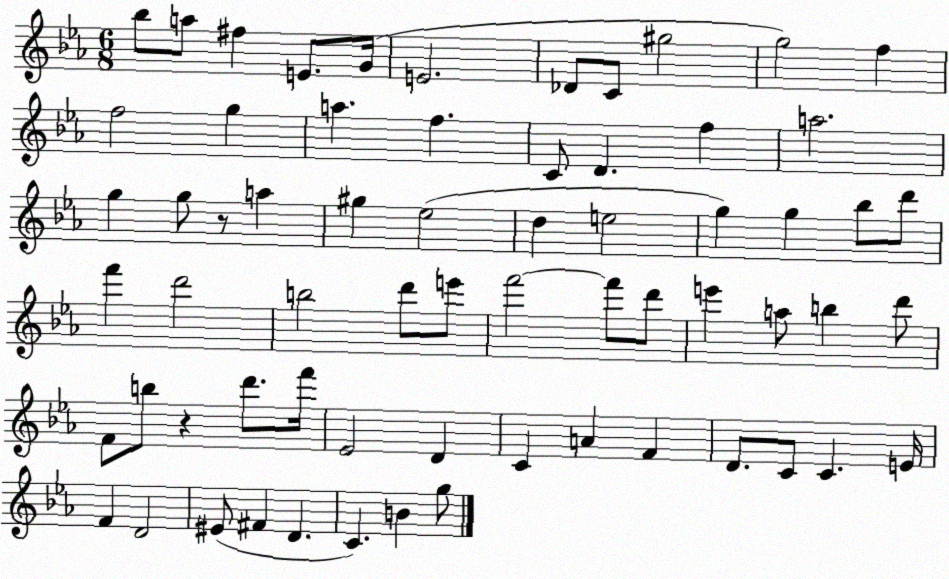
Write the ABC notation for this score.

X:1
T:
M:6/8
L:1/8
K:Eb
b =a ^f2 =E3/2 (G/2 | =E6 | _D C ^g4 | g4) f2 |
f4 g2 | =a3 f3 | C D3 f2 | =a6 |
g2 g z =a2 | ^g2 (e4 | d2 =e4 | g2) g2 b d' |
f'2 d'4 | =b4 d' =e' | f'4- f' d' | =e'2 =a =b2 d' |
F =b z2 d'3/2 f'/2 | E4 D2 | C2 =A2 F2 | D3/2 C C3 =E/2 |
F2 D4 | (^E ^F2 D3 | C3) =B2 g |]